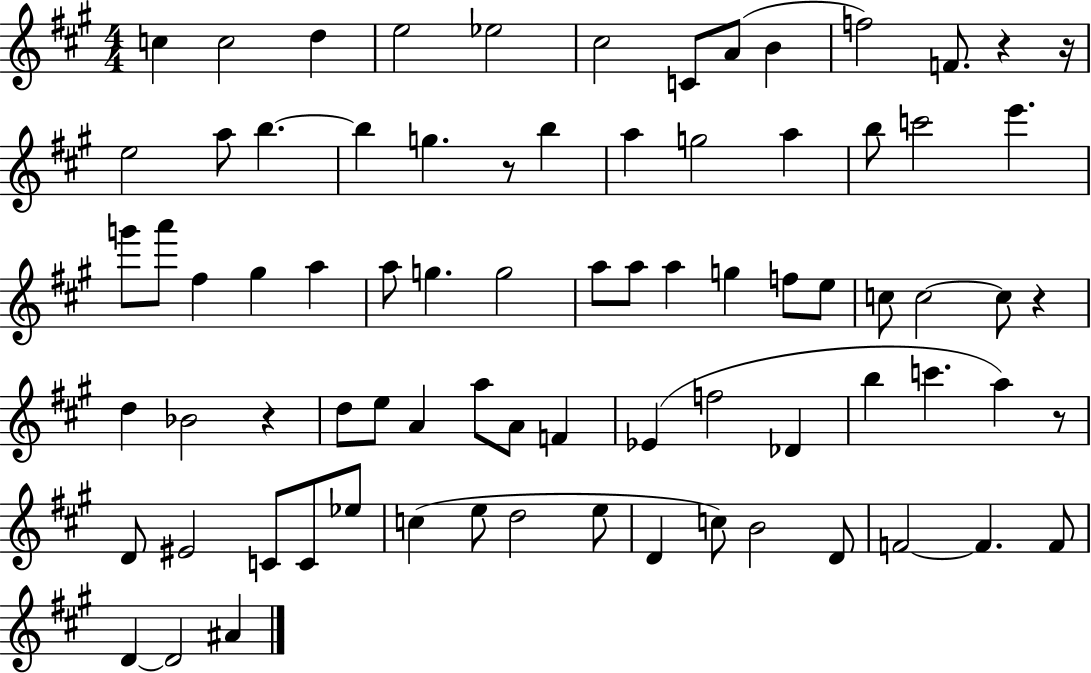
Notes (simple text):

C5/q C5/h D5/q E5/h Eb5/h C#5/h C4/e A4/e B4/q F5/h F4/e. R/q R/s E5/h A5/e B5/q. B5/q G5/q. R/e B5/q A5/q G5/h A5/q B5/e C6/h E6/q. G6/e A6/e F#5/q G#5/q A5/q A5/e G5/q. G5/h A5/e A5/e A5/q G5/q F5/e E5/e C5/e C5/h C5/e R/q D5/q Bb4/h R/q D5/e E5/e A4/q A5/e A4/e F4/q Eb4/q F5/h Db4/q B5/q C6/q. A5/q R/e D4/e E#4/h C4/e C4/e Eb5/e C5/q E5/e D5/h E5/e D4/q C5/e B4/h D4/e F4/h F4/q. F4/e D4/q D4/h A#4/q